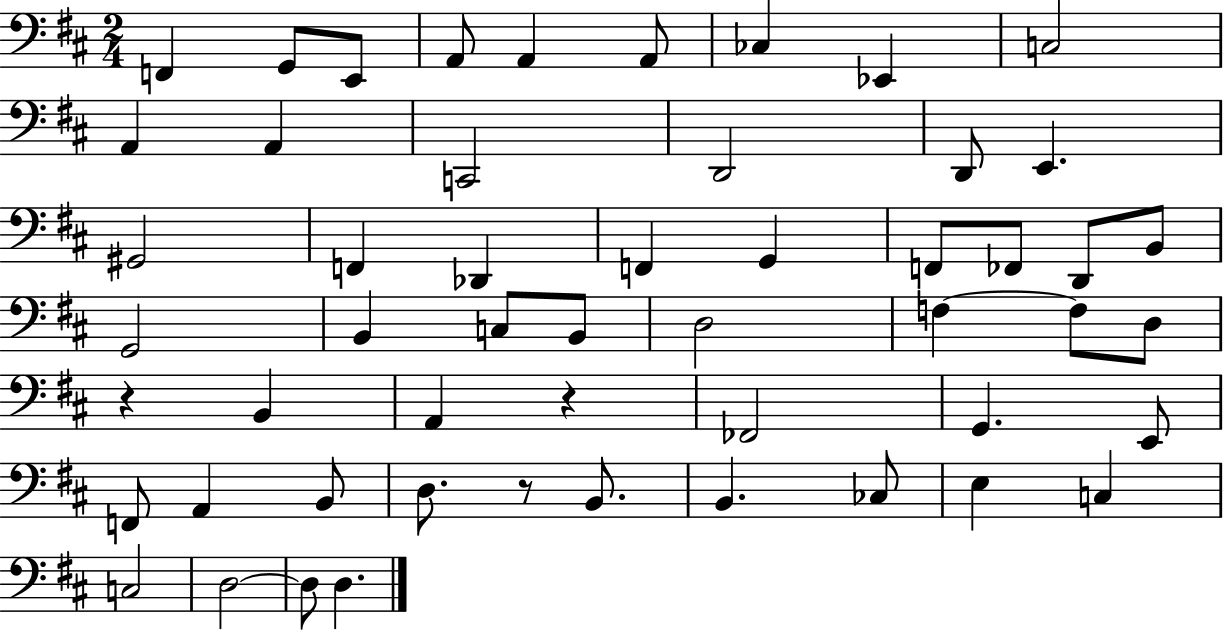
F2/q G2/e E2/e A2/e A2/q A2/e Cb3/q Eb2/q C3/h A2/q A2/q C2/h D2/h D2/e E2/q. G#2/h F2/q Db2/q F2/q G2/q F2/e Fb2/e D2/e B2/e G2/h B2/q C3/e B2/e D3/h F3/q F3/e D3/e R/q B2/q A2/q R/q Fb2/h G2/q. E2/e F2/e A2/q B2/e D3/e. R/e B2/e. B2/q. Cb3/e E3/q C3/q C3/h D3/h D3/e D3/q.